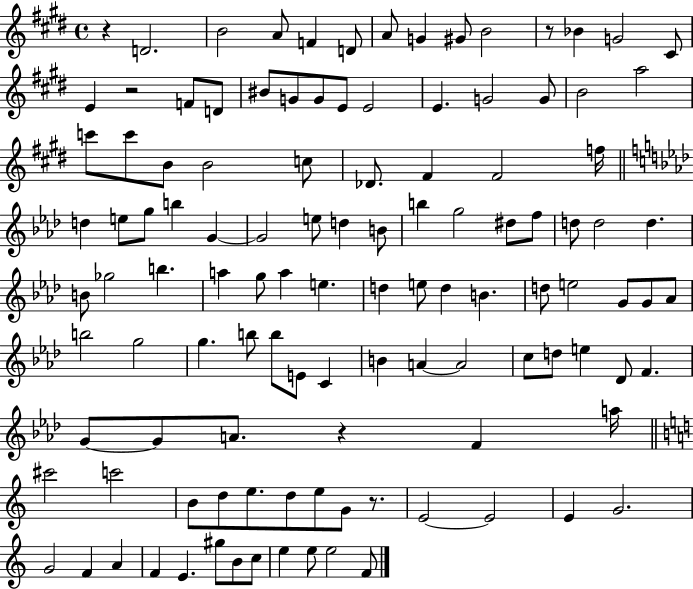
R/q D4/h. B4/h A4/e F4/q D4/e A4/e G4/q G#4/e B4/h R/e Bb4/q G4/h C#4/e E4/q R/h F4/e D4/e B#4/e G4/e G4/e E4/e E4/h E4/q. G4/h G4/e B4/h A5/h C6/e C6/e B4/e B4/h C5/e Db4/e. F#4/q F#4/h F5/s D5/q E5/e G5/e B5/q G4/q G4/h E5/e D5/q B4/e B5/q G5/h D#5/e F5/e D5/e D5/h D5/q. B4/e Gb5/h B5/q. A5/q G5/e A5/q E5/q. D5/q E5/e D5/q B4/q. D5/e E5/h G4/e G4/e Ab4/e B5/h G5/h G5/q. B5/e B5/e E4/e C4/q B4/q A4/q A4/h C5/e D5/e E5/q Db4/e F4/q. G4/e G4/e A4/e. R/q F4/q A5/s C#6/h C6/h B4/e D5/e E5/e. D5/e E5/e G4/e R/e. E4/h E4/h E4/q G4/h. G4/h F4/q A4/q F4/q E4/q. G#5/e B4/e C5/e E5/q E5/e E5/h F4/e